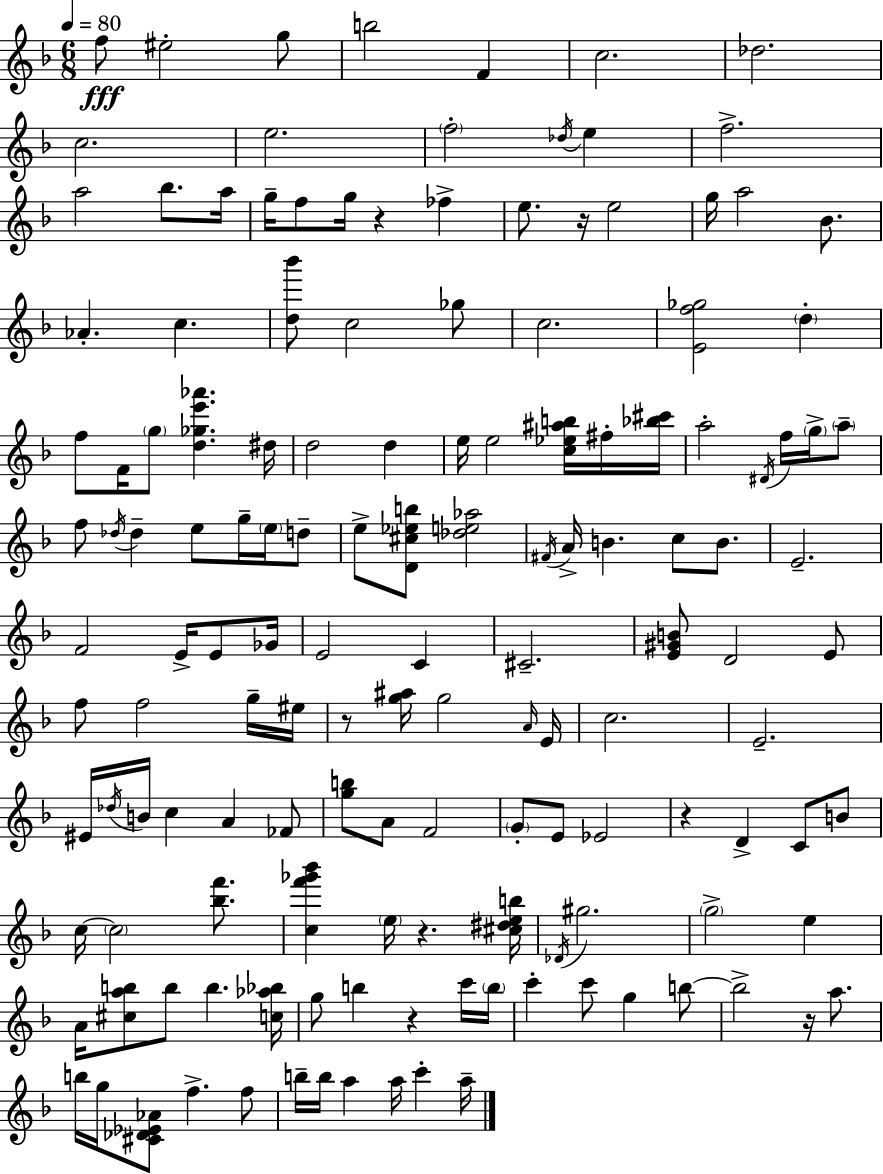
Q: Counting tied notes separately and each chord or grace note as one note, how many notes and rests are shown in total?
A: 144